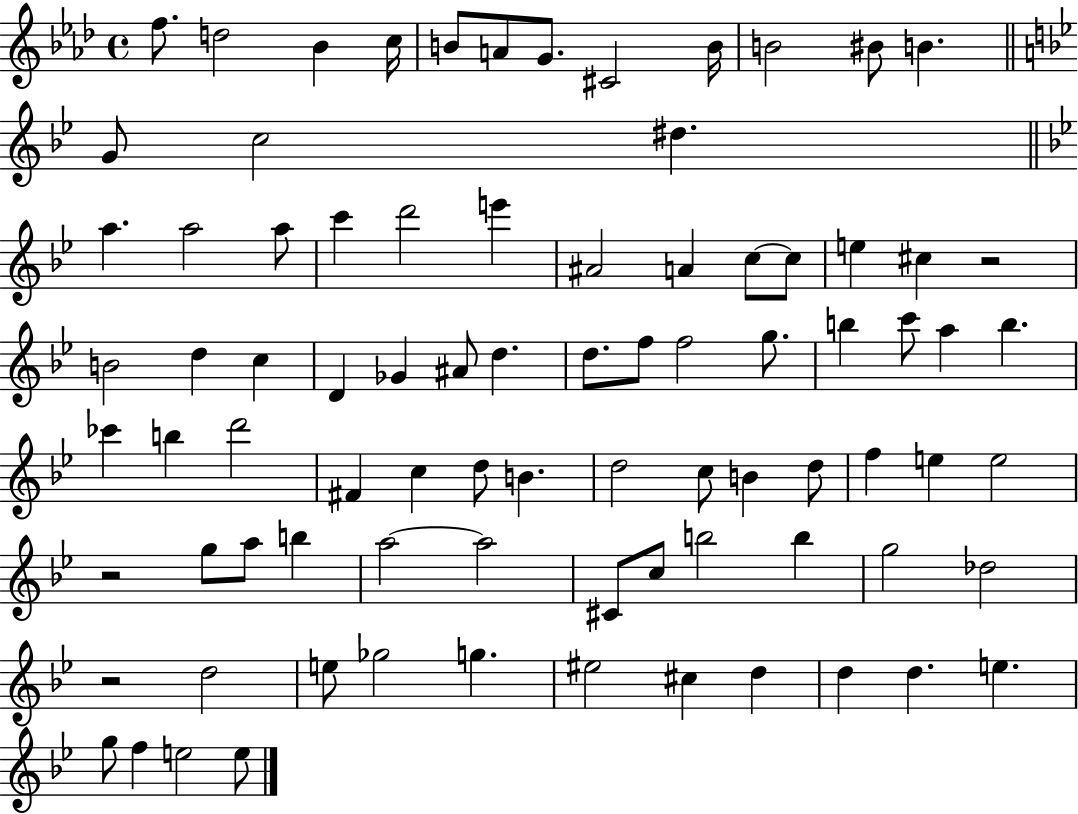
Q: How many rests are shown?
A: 3